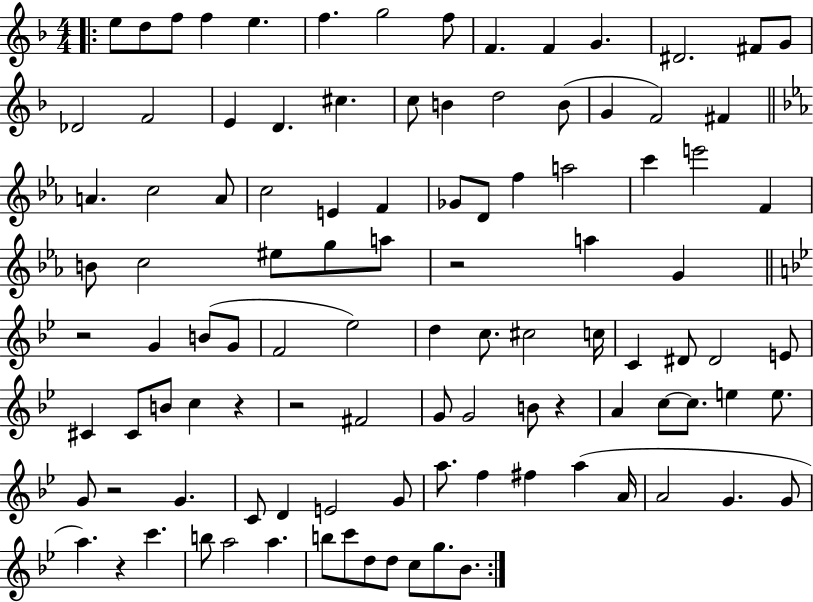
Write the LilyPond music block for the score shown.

{
  \clef treble
  \numericTimeSignature
  \time 4/4
  \key f \major
  \repeat volta 2 { \bar ".|:" e''8 d''8 f''8 f''4 e''4. | f''4. g''2 f''8 | f'4. f'4 g'4. | dis'2. fis'8 g'8 | \break des'2 f'2 | e'4 d'4. cis''4. | c''8 b'4 d''2 b'8( | g'4 f'2) fis'4 | \break \bar "||" \break \key ees \major a'4. c''2 a'8 | c''2 e'4 f'4 | ges'8 d'8 f''4 a''2 | c'''4 e'''2 f'4 | \break b'8 c''2 eis''8 g''8 a''8 | r2 a''4 g'4 | \bar "||" \break \key bes \major r2 g'4 b'8( g'8 | f'2 ees''2) | d''4 c''8. cis''2 c''16 | c'4 dis'8 dis'2 e'8 | \break cis'4 cis'8 b'8 c''4 r4 | r2 fis'2 | g'8 g'2 b'8 r4 | a'4 c''8~ c''8. e''4 e''8. | \break g'8 r2 g'4. | c'8 d'4 e'2 g'8 | a''8. f''4 fis''4 a''4( a'16 | a'2 g'4. g'8 | \break a''4.) r4 c'''4. | b''8 a''2 a''4. | b''8 c'''8 d''8 d''8 c''8 g''8. bes'8. | }
}